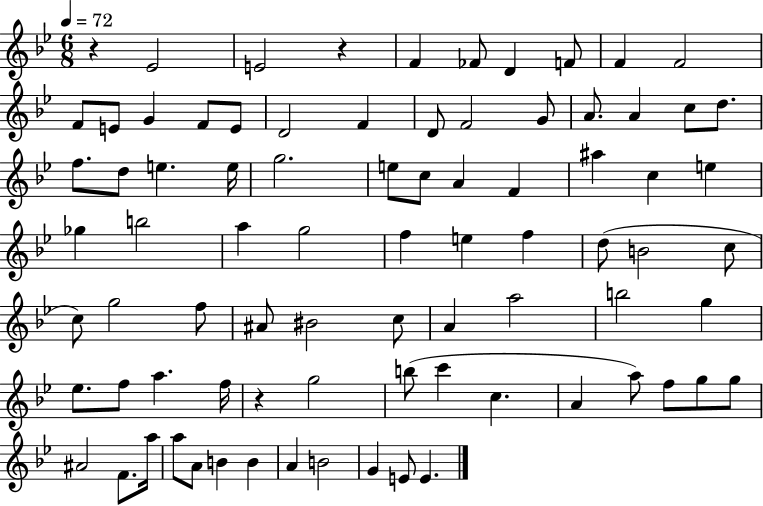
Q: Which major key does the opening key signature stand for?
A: Bb major